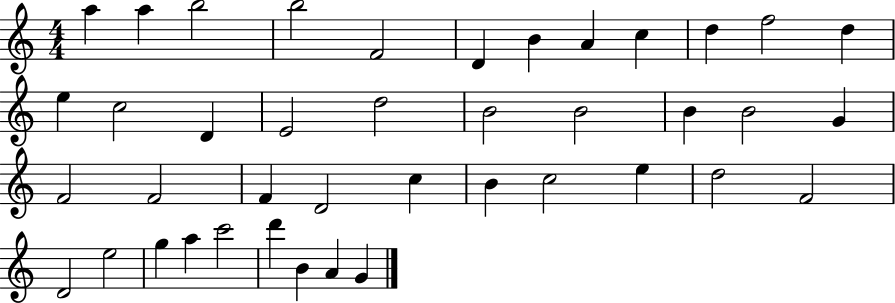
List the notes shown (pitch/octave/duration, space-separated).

A5/q A5/q B5/h B5/h F4/h D4/q B4/q A4/q C5/q D5/q F5/h D5/q E5/q C5/h D4/q E4/h D5/h B4/h B4/h B4/q B4/h G4/q F4/h F4/h F4/q D4/h C5/q B4/q C5/h E5/q D5/h F4/h D4/h E5/h G5/q A5/q C6/h D6/q B4/q A4/q G4/q